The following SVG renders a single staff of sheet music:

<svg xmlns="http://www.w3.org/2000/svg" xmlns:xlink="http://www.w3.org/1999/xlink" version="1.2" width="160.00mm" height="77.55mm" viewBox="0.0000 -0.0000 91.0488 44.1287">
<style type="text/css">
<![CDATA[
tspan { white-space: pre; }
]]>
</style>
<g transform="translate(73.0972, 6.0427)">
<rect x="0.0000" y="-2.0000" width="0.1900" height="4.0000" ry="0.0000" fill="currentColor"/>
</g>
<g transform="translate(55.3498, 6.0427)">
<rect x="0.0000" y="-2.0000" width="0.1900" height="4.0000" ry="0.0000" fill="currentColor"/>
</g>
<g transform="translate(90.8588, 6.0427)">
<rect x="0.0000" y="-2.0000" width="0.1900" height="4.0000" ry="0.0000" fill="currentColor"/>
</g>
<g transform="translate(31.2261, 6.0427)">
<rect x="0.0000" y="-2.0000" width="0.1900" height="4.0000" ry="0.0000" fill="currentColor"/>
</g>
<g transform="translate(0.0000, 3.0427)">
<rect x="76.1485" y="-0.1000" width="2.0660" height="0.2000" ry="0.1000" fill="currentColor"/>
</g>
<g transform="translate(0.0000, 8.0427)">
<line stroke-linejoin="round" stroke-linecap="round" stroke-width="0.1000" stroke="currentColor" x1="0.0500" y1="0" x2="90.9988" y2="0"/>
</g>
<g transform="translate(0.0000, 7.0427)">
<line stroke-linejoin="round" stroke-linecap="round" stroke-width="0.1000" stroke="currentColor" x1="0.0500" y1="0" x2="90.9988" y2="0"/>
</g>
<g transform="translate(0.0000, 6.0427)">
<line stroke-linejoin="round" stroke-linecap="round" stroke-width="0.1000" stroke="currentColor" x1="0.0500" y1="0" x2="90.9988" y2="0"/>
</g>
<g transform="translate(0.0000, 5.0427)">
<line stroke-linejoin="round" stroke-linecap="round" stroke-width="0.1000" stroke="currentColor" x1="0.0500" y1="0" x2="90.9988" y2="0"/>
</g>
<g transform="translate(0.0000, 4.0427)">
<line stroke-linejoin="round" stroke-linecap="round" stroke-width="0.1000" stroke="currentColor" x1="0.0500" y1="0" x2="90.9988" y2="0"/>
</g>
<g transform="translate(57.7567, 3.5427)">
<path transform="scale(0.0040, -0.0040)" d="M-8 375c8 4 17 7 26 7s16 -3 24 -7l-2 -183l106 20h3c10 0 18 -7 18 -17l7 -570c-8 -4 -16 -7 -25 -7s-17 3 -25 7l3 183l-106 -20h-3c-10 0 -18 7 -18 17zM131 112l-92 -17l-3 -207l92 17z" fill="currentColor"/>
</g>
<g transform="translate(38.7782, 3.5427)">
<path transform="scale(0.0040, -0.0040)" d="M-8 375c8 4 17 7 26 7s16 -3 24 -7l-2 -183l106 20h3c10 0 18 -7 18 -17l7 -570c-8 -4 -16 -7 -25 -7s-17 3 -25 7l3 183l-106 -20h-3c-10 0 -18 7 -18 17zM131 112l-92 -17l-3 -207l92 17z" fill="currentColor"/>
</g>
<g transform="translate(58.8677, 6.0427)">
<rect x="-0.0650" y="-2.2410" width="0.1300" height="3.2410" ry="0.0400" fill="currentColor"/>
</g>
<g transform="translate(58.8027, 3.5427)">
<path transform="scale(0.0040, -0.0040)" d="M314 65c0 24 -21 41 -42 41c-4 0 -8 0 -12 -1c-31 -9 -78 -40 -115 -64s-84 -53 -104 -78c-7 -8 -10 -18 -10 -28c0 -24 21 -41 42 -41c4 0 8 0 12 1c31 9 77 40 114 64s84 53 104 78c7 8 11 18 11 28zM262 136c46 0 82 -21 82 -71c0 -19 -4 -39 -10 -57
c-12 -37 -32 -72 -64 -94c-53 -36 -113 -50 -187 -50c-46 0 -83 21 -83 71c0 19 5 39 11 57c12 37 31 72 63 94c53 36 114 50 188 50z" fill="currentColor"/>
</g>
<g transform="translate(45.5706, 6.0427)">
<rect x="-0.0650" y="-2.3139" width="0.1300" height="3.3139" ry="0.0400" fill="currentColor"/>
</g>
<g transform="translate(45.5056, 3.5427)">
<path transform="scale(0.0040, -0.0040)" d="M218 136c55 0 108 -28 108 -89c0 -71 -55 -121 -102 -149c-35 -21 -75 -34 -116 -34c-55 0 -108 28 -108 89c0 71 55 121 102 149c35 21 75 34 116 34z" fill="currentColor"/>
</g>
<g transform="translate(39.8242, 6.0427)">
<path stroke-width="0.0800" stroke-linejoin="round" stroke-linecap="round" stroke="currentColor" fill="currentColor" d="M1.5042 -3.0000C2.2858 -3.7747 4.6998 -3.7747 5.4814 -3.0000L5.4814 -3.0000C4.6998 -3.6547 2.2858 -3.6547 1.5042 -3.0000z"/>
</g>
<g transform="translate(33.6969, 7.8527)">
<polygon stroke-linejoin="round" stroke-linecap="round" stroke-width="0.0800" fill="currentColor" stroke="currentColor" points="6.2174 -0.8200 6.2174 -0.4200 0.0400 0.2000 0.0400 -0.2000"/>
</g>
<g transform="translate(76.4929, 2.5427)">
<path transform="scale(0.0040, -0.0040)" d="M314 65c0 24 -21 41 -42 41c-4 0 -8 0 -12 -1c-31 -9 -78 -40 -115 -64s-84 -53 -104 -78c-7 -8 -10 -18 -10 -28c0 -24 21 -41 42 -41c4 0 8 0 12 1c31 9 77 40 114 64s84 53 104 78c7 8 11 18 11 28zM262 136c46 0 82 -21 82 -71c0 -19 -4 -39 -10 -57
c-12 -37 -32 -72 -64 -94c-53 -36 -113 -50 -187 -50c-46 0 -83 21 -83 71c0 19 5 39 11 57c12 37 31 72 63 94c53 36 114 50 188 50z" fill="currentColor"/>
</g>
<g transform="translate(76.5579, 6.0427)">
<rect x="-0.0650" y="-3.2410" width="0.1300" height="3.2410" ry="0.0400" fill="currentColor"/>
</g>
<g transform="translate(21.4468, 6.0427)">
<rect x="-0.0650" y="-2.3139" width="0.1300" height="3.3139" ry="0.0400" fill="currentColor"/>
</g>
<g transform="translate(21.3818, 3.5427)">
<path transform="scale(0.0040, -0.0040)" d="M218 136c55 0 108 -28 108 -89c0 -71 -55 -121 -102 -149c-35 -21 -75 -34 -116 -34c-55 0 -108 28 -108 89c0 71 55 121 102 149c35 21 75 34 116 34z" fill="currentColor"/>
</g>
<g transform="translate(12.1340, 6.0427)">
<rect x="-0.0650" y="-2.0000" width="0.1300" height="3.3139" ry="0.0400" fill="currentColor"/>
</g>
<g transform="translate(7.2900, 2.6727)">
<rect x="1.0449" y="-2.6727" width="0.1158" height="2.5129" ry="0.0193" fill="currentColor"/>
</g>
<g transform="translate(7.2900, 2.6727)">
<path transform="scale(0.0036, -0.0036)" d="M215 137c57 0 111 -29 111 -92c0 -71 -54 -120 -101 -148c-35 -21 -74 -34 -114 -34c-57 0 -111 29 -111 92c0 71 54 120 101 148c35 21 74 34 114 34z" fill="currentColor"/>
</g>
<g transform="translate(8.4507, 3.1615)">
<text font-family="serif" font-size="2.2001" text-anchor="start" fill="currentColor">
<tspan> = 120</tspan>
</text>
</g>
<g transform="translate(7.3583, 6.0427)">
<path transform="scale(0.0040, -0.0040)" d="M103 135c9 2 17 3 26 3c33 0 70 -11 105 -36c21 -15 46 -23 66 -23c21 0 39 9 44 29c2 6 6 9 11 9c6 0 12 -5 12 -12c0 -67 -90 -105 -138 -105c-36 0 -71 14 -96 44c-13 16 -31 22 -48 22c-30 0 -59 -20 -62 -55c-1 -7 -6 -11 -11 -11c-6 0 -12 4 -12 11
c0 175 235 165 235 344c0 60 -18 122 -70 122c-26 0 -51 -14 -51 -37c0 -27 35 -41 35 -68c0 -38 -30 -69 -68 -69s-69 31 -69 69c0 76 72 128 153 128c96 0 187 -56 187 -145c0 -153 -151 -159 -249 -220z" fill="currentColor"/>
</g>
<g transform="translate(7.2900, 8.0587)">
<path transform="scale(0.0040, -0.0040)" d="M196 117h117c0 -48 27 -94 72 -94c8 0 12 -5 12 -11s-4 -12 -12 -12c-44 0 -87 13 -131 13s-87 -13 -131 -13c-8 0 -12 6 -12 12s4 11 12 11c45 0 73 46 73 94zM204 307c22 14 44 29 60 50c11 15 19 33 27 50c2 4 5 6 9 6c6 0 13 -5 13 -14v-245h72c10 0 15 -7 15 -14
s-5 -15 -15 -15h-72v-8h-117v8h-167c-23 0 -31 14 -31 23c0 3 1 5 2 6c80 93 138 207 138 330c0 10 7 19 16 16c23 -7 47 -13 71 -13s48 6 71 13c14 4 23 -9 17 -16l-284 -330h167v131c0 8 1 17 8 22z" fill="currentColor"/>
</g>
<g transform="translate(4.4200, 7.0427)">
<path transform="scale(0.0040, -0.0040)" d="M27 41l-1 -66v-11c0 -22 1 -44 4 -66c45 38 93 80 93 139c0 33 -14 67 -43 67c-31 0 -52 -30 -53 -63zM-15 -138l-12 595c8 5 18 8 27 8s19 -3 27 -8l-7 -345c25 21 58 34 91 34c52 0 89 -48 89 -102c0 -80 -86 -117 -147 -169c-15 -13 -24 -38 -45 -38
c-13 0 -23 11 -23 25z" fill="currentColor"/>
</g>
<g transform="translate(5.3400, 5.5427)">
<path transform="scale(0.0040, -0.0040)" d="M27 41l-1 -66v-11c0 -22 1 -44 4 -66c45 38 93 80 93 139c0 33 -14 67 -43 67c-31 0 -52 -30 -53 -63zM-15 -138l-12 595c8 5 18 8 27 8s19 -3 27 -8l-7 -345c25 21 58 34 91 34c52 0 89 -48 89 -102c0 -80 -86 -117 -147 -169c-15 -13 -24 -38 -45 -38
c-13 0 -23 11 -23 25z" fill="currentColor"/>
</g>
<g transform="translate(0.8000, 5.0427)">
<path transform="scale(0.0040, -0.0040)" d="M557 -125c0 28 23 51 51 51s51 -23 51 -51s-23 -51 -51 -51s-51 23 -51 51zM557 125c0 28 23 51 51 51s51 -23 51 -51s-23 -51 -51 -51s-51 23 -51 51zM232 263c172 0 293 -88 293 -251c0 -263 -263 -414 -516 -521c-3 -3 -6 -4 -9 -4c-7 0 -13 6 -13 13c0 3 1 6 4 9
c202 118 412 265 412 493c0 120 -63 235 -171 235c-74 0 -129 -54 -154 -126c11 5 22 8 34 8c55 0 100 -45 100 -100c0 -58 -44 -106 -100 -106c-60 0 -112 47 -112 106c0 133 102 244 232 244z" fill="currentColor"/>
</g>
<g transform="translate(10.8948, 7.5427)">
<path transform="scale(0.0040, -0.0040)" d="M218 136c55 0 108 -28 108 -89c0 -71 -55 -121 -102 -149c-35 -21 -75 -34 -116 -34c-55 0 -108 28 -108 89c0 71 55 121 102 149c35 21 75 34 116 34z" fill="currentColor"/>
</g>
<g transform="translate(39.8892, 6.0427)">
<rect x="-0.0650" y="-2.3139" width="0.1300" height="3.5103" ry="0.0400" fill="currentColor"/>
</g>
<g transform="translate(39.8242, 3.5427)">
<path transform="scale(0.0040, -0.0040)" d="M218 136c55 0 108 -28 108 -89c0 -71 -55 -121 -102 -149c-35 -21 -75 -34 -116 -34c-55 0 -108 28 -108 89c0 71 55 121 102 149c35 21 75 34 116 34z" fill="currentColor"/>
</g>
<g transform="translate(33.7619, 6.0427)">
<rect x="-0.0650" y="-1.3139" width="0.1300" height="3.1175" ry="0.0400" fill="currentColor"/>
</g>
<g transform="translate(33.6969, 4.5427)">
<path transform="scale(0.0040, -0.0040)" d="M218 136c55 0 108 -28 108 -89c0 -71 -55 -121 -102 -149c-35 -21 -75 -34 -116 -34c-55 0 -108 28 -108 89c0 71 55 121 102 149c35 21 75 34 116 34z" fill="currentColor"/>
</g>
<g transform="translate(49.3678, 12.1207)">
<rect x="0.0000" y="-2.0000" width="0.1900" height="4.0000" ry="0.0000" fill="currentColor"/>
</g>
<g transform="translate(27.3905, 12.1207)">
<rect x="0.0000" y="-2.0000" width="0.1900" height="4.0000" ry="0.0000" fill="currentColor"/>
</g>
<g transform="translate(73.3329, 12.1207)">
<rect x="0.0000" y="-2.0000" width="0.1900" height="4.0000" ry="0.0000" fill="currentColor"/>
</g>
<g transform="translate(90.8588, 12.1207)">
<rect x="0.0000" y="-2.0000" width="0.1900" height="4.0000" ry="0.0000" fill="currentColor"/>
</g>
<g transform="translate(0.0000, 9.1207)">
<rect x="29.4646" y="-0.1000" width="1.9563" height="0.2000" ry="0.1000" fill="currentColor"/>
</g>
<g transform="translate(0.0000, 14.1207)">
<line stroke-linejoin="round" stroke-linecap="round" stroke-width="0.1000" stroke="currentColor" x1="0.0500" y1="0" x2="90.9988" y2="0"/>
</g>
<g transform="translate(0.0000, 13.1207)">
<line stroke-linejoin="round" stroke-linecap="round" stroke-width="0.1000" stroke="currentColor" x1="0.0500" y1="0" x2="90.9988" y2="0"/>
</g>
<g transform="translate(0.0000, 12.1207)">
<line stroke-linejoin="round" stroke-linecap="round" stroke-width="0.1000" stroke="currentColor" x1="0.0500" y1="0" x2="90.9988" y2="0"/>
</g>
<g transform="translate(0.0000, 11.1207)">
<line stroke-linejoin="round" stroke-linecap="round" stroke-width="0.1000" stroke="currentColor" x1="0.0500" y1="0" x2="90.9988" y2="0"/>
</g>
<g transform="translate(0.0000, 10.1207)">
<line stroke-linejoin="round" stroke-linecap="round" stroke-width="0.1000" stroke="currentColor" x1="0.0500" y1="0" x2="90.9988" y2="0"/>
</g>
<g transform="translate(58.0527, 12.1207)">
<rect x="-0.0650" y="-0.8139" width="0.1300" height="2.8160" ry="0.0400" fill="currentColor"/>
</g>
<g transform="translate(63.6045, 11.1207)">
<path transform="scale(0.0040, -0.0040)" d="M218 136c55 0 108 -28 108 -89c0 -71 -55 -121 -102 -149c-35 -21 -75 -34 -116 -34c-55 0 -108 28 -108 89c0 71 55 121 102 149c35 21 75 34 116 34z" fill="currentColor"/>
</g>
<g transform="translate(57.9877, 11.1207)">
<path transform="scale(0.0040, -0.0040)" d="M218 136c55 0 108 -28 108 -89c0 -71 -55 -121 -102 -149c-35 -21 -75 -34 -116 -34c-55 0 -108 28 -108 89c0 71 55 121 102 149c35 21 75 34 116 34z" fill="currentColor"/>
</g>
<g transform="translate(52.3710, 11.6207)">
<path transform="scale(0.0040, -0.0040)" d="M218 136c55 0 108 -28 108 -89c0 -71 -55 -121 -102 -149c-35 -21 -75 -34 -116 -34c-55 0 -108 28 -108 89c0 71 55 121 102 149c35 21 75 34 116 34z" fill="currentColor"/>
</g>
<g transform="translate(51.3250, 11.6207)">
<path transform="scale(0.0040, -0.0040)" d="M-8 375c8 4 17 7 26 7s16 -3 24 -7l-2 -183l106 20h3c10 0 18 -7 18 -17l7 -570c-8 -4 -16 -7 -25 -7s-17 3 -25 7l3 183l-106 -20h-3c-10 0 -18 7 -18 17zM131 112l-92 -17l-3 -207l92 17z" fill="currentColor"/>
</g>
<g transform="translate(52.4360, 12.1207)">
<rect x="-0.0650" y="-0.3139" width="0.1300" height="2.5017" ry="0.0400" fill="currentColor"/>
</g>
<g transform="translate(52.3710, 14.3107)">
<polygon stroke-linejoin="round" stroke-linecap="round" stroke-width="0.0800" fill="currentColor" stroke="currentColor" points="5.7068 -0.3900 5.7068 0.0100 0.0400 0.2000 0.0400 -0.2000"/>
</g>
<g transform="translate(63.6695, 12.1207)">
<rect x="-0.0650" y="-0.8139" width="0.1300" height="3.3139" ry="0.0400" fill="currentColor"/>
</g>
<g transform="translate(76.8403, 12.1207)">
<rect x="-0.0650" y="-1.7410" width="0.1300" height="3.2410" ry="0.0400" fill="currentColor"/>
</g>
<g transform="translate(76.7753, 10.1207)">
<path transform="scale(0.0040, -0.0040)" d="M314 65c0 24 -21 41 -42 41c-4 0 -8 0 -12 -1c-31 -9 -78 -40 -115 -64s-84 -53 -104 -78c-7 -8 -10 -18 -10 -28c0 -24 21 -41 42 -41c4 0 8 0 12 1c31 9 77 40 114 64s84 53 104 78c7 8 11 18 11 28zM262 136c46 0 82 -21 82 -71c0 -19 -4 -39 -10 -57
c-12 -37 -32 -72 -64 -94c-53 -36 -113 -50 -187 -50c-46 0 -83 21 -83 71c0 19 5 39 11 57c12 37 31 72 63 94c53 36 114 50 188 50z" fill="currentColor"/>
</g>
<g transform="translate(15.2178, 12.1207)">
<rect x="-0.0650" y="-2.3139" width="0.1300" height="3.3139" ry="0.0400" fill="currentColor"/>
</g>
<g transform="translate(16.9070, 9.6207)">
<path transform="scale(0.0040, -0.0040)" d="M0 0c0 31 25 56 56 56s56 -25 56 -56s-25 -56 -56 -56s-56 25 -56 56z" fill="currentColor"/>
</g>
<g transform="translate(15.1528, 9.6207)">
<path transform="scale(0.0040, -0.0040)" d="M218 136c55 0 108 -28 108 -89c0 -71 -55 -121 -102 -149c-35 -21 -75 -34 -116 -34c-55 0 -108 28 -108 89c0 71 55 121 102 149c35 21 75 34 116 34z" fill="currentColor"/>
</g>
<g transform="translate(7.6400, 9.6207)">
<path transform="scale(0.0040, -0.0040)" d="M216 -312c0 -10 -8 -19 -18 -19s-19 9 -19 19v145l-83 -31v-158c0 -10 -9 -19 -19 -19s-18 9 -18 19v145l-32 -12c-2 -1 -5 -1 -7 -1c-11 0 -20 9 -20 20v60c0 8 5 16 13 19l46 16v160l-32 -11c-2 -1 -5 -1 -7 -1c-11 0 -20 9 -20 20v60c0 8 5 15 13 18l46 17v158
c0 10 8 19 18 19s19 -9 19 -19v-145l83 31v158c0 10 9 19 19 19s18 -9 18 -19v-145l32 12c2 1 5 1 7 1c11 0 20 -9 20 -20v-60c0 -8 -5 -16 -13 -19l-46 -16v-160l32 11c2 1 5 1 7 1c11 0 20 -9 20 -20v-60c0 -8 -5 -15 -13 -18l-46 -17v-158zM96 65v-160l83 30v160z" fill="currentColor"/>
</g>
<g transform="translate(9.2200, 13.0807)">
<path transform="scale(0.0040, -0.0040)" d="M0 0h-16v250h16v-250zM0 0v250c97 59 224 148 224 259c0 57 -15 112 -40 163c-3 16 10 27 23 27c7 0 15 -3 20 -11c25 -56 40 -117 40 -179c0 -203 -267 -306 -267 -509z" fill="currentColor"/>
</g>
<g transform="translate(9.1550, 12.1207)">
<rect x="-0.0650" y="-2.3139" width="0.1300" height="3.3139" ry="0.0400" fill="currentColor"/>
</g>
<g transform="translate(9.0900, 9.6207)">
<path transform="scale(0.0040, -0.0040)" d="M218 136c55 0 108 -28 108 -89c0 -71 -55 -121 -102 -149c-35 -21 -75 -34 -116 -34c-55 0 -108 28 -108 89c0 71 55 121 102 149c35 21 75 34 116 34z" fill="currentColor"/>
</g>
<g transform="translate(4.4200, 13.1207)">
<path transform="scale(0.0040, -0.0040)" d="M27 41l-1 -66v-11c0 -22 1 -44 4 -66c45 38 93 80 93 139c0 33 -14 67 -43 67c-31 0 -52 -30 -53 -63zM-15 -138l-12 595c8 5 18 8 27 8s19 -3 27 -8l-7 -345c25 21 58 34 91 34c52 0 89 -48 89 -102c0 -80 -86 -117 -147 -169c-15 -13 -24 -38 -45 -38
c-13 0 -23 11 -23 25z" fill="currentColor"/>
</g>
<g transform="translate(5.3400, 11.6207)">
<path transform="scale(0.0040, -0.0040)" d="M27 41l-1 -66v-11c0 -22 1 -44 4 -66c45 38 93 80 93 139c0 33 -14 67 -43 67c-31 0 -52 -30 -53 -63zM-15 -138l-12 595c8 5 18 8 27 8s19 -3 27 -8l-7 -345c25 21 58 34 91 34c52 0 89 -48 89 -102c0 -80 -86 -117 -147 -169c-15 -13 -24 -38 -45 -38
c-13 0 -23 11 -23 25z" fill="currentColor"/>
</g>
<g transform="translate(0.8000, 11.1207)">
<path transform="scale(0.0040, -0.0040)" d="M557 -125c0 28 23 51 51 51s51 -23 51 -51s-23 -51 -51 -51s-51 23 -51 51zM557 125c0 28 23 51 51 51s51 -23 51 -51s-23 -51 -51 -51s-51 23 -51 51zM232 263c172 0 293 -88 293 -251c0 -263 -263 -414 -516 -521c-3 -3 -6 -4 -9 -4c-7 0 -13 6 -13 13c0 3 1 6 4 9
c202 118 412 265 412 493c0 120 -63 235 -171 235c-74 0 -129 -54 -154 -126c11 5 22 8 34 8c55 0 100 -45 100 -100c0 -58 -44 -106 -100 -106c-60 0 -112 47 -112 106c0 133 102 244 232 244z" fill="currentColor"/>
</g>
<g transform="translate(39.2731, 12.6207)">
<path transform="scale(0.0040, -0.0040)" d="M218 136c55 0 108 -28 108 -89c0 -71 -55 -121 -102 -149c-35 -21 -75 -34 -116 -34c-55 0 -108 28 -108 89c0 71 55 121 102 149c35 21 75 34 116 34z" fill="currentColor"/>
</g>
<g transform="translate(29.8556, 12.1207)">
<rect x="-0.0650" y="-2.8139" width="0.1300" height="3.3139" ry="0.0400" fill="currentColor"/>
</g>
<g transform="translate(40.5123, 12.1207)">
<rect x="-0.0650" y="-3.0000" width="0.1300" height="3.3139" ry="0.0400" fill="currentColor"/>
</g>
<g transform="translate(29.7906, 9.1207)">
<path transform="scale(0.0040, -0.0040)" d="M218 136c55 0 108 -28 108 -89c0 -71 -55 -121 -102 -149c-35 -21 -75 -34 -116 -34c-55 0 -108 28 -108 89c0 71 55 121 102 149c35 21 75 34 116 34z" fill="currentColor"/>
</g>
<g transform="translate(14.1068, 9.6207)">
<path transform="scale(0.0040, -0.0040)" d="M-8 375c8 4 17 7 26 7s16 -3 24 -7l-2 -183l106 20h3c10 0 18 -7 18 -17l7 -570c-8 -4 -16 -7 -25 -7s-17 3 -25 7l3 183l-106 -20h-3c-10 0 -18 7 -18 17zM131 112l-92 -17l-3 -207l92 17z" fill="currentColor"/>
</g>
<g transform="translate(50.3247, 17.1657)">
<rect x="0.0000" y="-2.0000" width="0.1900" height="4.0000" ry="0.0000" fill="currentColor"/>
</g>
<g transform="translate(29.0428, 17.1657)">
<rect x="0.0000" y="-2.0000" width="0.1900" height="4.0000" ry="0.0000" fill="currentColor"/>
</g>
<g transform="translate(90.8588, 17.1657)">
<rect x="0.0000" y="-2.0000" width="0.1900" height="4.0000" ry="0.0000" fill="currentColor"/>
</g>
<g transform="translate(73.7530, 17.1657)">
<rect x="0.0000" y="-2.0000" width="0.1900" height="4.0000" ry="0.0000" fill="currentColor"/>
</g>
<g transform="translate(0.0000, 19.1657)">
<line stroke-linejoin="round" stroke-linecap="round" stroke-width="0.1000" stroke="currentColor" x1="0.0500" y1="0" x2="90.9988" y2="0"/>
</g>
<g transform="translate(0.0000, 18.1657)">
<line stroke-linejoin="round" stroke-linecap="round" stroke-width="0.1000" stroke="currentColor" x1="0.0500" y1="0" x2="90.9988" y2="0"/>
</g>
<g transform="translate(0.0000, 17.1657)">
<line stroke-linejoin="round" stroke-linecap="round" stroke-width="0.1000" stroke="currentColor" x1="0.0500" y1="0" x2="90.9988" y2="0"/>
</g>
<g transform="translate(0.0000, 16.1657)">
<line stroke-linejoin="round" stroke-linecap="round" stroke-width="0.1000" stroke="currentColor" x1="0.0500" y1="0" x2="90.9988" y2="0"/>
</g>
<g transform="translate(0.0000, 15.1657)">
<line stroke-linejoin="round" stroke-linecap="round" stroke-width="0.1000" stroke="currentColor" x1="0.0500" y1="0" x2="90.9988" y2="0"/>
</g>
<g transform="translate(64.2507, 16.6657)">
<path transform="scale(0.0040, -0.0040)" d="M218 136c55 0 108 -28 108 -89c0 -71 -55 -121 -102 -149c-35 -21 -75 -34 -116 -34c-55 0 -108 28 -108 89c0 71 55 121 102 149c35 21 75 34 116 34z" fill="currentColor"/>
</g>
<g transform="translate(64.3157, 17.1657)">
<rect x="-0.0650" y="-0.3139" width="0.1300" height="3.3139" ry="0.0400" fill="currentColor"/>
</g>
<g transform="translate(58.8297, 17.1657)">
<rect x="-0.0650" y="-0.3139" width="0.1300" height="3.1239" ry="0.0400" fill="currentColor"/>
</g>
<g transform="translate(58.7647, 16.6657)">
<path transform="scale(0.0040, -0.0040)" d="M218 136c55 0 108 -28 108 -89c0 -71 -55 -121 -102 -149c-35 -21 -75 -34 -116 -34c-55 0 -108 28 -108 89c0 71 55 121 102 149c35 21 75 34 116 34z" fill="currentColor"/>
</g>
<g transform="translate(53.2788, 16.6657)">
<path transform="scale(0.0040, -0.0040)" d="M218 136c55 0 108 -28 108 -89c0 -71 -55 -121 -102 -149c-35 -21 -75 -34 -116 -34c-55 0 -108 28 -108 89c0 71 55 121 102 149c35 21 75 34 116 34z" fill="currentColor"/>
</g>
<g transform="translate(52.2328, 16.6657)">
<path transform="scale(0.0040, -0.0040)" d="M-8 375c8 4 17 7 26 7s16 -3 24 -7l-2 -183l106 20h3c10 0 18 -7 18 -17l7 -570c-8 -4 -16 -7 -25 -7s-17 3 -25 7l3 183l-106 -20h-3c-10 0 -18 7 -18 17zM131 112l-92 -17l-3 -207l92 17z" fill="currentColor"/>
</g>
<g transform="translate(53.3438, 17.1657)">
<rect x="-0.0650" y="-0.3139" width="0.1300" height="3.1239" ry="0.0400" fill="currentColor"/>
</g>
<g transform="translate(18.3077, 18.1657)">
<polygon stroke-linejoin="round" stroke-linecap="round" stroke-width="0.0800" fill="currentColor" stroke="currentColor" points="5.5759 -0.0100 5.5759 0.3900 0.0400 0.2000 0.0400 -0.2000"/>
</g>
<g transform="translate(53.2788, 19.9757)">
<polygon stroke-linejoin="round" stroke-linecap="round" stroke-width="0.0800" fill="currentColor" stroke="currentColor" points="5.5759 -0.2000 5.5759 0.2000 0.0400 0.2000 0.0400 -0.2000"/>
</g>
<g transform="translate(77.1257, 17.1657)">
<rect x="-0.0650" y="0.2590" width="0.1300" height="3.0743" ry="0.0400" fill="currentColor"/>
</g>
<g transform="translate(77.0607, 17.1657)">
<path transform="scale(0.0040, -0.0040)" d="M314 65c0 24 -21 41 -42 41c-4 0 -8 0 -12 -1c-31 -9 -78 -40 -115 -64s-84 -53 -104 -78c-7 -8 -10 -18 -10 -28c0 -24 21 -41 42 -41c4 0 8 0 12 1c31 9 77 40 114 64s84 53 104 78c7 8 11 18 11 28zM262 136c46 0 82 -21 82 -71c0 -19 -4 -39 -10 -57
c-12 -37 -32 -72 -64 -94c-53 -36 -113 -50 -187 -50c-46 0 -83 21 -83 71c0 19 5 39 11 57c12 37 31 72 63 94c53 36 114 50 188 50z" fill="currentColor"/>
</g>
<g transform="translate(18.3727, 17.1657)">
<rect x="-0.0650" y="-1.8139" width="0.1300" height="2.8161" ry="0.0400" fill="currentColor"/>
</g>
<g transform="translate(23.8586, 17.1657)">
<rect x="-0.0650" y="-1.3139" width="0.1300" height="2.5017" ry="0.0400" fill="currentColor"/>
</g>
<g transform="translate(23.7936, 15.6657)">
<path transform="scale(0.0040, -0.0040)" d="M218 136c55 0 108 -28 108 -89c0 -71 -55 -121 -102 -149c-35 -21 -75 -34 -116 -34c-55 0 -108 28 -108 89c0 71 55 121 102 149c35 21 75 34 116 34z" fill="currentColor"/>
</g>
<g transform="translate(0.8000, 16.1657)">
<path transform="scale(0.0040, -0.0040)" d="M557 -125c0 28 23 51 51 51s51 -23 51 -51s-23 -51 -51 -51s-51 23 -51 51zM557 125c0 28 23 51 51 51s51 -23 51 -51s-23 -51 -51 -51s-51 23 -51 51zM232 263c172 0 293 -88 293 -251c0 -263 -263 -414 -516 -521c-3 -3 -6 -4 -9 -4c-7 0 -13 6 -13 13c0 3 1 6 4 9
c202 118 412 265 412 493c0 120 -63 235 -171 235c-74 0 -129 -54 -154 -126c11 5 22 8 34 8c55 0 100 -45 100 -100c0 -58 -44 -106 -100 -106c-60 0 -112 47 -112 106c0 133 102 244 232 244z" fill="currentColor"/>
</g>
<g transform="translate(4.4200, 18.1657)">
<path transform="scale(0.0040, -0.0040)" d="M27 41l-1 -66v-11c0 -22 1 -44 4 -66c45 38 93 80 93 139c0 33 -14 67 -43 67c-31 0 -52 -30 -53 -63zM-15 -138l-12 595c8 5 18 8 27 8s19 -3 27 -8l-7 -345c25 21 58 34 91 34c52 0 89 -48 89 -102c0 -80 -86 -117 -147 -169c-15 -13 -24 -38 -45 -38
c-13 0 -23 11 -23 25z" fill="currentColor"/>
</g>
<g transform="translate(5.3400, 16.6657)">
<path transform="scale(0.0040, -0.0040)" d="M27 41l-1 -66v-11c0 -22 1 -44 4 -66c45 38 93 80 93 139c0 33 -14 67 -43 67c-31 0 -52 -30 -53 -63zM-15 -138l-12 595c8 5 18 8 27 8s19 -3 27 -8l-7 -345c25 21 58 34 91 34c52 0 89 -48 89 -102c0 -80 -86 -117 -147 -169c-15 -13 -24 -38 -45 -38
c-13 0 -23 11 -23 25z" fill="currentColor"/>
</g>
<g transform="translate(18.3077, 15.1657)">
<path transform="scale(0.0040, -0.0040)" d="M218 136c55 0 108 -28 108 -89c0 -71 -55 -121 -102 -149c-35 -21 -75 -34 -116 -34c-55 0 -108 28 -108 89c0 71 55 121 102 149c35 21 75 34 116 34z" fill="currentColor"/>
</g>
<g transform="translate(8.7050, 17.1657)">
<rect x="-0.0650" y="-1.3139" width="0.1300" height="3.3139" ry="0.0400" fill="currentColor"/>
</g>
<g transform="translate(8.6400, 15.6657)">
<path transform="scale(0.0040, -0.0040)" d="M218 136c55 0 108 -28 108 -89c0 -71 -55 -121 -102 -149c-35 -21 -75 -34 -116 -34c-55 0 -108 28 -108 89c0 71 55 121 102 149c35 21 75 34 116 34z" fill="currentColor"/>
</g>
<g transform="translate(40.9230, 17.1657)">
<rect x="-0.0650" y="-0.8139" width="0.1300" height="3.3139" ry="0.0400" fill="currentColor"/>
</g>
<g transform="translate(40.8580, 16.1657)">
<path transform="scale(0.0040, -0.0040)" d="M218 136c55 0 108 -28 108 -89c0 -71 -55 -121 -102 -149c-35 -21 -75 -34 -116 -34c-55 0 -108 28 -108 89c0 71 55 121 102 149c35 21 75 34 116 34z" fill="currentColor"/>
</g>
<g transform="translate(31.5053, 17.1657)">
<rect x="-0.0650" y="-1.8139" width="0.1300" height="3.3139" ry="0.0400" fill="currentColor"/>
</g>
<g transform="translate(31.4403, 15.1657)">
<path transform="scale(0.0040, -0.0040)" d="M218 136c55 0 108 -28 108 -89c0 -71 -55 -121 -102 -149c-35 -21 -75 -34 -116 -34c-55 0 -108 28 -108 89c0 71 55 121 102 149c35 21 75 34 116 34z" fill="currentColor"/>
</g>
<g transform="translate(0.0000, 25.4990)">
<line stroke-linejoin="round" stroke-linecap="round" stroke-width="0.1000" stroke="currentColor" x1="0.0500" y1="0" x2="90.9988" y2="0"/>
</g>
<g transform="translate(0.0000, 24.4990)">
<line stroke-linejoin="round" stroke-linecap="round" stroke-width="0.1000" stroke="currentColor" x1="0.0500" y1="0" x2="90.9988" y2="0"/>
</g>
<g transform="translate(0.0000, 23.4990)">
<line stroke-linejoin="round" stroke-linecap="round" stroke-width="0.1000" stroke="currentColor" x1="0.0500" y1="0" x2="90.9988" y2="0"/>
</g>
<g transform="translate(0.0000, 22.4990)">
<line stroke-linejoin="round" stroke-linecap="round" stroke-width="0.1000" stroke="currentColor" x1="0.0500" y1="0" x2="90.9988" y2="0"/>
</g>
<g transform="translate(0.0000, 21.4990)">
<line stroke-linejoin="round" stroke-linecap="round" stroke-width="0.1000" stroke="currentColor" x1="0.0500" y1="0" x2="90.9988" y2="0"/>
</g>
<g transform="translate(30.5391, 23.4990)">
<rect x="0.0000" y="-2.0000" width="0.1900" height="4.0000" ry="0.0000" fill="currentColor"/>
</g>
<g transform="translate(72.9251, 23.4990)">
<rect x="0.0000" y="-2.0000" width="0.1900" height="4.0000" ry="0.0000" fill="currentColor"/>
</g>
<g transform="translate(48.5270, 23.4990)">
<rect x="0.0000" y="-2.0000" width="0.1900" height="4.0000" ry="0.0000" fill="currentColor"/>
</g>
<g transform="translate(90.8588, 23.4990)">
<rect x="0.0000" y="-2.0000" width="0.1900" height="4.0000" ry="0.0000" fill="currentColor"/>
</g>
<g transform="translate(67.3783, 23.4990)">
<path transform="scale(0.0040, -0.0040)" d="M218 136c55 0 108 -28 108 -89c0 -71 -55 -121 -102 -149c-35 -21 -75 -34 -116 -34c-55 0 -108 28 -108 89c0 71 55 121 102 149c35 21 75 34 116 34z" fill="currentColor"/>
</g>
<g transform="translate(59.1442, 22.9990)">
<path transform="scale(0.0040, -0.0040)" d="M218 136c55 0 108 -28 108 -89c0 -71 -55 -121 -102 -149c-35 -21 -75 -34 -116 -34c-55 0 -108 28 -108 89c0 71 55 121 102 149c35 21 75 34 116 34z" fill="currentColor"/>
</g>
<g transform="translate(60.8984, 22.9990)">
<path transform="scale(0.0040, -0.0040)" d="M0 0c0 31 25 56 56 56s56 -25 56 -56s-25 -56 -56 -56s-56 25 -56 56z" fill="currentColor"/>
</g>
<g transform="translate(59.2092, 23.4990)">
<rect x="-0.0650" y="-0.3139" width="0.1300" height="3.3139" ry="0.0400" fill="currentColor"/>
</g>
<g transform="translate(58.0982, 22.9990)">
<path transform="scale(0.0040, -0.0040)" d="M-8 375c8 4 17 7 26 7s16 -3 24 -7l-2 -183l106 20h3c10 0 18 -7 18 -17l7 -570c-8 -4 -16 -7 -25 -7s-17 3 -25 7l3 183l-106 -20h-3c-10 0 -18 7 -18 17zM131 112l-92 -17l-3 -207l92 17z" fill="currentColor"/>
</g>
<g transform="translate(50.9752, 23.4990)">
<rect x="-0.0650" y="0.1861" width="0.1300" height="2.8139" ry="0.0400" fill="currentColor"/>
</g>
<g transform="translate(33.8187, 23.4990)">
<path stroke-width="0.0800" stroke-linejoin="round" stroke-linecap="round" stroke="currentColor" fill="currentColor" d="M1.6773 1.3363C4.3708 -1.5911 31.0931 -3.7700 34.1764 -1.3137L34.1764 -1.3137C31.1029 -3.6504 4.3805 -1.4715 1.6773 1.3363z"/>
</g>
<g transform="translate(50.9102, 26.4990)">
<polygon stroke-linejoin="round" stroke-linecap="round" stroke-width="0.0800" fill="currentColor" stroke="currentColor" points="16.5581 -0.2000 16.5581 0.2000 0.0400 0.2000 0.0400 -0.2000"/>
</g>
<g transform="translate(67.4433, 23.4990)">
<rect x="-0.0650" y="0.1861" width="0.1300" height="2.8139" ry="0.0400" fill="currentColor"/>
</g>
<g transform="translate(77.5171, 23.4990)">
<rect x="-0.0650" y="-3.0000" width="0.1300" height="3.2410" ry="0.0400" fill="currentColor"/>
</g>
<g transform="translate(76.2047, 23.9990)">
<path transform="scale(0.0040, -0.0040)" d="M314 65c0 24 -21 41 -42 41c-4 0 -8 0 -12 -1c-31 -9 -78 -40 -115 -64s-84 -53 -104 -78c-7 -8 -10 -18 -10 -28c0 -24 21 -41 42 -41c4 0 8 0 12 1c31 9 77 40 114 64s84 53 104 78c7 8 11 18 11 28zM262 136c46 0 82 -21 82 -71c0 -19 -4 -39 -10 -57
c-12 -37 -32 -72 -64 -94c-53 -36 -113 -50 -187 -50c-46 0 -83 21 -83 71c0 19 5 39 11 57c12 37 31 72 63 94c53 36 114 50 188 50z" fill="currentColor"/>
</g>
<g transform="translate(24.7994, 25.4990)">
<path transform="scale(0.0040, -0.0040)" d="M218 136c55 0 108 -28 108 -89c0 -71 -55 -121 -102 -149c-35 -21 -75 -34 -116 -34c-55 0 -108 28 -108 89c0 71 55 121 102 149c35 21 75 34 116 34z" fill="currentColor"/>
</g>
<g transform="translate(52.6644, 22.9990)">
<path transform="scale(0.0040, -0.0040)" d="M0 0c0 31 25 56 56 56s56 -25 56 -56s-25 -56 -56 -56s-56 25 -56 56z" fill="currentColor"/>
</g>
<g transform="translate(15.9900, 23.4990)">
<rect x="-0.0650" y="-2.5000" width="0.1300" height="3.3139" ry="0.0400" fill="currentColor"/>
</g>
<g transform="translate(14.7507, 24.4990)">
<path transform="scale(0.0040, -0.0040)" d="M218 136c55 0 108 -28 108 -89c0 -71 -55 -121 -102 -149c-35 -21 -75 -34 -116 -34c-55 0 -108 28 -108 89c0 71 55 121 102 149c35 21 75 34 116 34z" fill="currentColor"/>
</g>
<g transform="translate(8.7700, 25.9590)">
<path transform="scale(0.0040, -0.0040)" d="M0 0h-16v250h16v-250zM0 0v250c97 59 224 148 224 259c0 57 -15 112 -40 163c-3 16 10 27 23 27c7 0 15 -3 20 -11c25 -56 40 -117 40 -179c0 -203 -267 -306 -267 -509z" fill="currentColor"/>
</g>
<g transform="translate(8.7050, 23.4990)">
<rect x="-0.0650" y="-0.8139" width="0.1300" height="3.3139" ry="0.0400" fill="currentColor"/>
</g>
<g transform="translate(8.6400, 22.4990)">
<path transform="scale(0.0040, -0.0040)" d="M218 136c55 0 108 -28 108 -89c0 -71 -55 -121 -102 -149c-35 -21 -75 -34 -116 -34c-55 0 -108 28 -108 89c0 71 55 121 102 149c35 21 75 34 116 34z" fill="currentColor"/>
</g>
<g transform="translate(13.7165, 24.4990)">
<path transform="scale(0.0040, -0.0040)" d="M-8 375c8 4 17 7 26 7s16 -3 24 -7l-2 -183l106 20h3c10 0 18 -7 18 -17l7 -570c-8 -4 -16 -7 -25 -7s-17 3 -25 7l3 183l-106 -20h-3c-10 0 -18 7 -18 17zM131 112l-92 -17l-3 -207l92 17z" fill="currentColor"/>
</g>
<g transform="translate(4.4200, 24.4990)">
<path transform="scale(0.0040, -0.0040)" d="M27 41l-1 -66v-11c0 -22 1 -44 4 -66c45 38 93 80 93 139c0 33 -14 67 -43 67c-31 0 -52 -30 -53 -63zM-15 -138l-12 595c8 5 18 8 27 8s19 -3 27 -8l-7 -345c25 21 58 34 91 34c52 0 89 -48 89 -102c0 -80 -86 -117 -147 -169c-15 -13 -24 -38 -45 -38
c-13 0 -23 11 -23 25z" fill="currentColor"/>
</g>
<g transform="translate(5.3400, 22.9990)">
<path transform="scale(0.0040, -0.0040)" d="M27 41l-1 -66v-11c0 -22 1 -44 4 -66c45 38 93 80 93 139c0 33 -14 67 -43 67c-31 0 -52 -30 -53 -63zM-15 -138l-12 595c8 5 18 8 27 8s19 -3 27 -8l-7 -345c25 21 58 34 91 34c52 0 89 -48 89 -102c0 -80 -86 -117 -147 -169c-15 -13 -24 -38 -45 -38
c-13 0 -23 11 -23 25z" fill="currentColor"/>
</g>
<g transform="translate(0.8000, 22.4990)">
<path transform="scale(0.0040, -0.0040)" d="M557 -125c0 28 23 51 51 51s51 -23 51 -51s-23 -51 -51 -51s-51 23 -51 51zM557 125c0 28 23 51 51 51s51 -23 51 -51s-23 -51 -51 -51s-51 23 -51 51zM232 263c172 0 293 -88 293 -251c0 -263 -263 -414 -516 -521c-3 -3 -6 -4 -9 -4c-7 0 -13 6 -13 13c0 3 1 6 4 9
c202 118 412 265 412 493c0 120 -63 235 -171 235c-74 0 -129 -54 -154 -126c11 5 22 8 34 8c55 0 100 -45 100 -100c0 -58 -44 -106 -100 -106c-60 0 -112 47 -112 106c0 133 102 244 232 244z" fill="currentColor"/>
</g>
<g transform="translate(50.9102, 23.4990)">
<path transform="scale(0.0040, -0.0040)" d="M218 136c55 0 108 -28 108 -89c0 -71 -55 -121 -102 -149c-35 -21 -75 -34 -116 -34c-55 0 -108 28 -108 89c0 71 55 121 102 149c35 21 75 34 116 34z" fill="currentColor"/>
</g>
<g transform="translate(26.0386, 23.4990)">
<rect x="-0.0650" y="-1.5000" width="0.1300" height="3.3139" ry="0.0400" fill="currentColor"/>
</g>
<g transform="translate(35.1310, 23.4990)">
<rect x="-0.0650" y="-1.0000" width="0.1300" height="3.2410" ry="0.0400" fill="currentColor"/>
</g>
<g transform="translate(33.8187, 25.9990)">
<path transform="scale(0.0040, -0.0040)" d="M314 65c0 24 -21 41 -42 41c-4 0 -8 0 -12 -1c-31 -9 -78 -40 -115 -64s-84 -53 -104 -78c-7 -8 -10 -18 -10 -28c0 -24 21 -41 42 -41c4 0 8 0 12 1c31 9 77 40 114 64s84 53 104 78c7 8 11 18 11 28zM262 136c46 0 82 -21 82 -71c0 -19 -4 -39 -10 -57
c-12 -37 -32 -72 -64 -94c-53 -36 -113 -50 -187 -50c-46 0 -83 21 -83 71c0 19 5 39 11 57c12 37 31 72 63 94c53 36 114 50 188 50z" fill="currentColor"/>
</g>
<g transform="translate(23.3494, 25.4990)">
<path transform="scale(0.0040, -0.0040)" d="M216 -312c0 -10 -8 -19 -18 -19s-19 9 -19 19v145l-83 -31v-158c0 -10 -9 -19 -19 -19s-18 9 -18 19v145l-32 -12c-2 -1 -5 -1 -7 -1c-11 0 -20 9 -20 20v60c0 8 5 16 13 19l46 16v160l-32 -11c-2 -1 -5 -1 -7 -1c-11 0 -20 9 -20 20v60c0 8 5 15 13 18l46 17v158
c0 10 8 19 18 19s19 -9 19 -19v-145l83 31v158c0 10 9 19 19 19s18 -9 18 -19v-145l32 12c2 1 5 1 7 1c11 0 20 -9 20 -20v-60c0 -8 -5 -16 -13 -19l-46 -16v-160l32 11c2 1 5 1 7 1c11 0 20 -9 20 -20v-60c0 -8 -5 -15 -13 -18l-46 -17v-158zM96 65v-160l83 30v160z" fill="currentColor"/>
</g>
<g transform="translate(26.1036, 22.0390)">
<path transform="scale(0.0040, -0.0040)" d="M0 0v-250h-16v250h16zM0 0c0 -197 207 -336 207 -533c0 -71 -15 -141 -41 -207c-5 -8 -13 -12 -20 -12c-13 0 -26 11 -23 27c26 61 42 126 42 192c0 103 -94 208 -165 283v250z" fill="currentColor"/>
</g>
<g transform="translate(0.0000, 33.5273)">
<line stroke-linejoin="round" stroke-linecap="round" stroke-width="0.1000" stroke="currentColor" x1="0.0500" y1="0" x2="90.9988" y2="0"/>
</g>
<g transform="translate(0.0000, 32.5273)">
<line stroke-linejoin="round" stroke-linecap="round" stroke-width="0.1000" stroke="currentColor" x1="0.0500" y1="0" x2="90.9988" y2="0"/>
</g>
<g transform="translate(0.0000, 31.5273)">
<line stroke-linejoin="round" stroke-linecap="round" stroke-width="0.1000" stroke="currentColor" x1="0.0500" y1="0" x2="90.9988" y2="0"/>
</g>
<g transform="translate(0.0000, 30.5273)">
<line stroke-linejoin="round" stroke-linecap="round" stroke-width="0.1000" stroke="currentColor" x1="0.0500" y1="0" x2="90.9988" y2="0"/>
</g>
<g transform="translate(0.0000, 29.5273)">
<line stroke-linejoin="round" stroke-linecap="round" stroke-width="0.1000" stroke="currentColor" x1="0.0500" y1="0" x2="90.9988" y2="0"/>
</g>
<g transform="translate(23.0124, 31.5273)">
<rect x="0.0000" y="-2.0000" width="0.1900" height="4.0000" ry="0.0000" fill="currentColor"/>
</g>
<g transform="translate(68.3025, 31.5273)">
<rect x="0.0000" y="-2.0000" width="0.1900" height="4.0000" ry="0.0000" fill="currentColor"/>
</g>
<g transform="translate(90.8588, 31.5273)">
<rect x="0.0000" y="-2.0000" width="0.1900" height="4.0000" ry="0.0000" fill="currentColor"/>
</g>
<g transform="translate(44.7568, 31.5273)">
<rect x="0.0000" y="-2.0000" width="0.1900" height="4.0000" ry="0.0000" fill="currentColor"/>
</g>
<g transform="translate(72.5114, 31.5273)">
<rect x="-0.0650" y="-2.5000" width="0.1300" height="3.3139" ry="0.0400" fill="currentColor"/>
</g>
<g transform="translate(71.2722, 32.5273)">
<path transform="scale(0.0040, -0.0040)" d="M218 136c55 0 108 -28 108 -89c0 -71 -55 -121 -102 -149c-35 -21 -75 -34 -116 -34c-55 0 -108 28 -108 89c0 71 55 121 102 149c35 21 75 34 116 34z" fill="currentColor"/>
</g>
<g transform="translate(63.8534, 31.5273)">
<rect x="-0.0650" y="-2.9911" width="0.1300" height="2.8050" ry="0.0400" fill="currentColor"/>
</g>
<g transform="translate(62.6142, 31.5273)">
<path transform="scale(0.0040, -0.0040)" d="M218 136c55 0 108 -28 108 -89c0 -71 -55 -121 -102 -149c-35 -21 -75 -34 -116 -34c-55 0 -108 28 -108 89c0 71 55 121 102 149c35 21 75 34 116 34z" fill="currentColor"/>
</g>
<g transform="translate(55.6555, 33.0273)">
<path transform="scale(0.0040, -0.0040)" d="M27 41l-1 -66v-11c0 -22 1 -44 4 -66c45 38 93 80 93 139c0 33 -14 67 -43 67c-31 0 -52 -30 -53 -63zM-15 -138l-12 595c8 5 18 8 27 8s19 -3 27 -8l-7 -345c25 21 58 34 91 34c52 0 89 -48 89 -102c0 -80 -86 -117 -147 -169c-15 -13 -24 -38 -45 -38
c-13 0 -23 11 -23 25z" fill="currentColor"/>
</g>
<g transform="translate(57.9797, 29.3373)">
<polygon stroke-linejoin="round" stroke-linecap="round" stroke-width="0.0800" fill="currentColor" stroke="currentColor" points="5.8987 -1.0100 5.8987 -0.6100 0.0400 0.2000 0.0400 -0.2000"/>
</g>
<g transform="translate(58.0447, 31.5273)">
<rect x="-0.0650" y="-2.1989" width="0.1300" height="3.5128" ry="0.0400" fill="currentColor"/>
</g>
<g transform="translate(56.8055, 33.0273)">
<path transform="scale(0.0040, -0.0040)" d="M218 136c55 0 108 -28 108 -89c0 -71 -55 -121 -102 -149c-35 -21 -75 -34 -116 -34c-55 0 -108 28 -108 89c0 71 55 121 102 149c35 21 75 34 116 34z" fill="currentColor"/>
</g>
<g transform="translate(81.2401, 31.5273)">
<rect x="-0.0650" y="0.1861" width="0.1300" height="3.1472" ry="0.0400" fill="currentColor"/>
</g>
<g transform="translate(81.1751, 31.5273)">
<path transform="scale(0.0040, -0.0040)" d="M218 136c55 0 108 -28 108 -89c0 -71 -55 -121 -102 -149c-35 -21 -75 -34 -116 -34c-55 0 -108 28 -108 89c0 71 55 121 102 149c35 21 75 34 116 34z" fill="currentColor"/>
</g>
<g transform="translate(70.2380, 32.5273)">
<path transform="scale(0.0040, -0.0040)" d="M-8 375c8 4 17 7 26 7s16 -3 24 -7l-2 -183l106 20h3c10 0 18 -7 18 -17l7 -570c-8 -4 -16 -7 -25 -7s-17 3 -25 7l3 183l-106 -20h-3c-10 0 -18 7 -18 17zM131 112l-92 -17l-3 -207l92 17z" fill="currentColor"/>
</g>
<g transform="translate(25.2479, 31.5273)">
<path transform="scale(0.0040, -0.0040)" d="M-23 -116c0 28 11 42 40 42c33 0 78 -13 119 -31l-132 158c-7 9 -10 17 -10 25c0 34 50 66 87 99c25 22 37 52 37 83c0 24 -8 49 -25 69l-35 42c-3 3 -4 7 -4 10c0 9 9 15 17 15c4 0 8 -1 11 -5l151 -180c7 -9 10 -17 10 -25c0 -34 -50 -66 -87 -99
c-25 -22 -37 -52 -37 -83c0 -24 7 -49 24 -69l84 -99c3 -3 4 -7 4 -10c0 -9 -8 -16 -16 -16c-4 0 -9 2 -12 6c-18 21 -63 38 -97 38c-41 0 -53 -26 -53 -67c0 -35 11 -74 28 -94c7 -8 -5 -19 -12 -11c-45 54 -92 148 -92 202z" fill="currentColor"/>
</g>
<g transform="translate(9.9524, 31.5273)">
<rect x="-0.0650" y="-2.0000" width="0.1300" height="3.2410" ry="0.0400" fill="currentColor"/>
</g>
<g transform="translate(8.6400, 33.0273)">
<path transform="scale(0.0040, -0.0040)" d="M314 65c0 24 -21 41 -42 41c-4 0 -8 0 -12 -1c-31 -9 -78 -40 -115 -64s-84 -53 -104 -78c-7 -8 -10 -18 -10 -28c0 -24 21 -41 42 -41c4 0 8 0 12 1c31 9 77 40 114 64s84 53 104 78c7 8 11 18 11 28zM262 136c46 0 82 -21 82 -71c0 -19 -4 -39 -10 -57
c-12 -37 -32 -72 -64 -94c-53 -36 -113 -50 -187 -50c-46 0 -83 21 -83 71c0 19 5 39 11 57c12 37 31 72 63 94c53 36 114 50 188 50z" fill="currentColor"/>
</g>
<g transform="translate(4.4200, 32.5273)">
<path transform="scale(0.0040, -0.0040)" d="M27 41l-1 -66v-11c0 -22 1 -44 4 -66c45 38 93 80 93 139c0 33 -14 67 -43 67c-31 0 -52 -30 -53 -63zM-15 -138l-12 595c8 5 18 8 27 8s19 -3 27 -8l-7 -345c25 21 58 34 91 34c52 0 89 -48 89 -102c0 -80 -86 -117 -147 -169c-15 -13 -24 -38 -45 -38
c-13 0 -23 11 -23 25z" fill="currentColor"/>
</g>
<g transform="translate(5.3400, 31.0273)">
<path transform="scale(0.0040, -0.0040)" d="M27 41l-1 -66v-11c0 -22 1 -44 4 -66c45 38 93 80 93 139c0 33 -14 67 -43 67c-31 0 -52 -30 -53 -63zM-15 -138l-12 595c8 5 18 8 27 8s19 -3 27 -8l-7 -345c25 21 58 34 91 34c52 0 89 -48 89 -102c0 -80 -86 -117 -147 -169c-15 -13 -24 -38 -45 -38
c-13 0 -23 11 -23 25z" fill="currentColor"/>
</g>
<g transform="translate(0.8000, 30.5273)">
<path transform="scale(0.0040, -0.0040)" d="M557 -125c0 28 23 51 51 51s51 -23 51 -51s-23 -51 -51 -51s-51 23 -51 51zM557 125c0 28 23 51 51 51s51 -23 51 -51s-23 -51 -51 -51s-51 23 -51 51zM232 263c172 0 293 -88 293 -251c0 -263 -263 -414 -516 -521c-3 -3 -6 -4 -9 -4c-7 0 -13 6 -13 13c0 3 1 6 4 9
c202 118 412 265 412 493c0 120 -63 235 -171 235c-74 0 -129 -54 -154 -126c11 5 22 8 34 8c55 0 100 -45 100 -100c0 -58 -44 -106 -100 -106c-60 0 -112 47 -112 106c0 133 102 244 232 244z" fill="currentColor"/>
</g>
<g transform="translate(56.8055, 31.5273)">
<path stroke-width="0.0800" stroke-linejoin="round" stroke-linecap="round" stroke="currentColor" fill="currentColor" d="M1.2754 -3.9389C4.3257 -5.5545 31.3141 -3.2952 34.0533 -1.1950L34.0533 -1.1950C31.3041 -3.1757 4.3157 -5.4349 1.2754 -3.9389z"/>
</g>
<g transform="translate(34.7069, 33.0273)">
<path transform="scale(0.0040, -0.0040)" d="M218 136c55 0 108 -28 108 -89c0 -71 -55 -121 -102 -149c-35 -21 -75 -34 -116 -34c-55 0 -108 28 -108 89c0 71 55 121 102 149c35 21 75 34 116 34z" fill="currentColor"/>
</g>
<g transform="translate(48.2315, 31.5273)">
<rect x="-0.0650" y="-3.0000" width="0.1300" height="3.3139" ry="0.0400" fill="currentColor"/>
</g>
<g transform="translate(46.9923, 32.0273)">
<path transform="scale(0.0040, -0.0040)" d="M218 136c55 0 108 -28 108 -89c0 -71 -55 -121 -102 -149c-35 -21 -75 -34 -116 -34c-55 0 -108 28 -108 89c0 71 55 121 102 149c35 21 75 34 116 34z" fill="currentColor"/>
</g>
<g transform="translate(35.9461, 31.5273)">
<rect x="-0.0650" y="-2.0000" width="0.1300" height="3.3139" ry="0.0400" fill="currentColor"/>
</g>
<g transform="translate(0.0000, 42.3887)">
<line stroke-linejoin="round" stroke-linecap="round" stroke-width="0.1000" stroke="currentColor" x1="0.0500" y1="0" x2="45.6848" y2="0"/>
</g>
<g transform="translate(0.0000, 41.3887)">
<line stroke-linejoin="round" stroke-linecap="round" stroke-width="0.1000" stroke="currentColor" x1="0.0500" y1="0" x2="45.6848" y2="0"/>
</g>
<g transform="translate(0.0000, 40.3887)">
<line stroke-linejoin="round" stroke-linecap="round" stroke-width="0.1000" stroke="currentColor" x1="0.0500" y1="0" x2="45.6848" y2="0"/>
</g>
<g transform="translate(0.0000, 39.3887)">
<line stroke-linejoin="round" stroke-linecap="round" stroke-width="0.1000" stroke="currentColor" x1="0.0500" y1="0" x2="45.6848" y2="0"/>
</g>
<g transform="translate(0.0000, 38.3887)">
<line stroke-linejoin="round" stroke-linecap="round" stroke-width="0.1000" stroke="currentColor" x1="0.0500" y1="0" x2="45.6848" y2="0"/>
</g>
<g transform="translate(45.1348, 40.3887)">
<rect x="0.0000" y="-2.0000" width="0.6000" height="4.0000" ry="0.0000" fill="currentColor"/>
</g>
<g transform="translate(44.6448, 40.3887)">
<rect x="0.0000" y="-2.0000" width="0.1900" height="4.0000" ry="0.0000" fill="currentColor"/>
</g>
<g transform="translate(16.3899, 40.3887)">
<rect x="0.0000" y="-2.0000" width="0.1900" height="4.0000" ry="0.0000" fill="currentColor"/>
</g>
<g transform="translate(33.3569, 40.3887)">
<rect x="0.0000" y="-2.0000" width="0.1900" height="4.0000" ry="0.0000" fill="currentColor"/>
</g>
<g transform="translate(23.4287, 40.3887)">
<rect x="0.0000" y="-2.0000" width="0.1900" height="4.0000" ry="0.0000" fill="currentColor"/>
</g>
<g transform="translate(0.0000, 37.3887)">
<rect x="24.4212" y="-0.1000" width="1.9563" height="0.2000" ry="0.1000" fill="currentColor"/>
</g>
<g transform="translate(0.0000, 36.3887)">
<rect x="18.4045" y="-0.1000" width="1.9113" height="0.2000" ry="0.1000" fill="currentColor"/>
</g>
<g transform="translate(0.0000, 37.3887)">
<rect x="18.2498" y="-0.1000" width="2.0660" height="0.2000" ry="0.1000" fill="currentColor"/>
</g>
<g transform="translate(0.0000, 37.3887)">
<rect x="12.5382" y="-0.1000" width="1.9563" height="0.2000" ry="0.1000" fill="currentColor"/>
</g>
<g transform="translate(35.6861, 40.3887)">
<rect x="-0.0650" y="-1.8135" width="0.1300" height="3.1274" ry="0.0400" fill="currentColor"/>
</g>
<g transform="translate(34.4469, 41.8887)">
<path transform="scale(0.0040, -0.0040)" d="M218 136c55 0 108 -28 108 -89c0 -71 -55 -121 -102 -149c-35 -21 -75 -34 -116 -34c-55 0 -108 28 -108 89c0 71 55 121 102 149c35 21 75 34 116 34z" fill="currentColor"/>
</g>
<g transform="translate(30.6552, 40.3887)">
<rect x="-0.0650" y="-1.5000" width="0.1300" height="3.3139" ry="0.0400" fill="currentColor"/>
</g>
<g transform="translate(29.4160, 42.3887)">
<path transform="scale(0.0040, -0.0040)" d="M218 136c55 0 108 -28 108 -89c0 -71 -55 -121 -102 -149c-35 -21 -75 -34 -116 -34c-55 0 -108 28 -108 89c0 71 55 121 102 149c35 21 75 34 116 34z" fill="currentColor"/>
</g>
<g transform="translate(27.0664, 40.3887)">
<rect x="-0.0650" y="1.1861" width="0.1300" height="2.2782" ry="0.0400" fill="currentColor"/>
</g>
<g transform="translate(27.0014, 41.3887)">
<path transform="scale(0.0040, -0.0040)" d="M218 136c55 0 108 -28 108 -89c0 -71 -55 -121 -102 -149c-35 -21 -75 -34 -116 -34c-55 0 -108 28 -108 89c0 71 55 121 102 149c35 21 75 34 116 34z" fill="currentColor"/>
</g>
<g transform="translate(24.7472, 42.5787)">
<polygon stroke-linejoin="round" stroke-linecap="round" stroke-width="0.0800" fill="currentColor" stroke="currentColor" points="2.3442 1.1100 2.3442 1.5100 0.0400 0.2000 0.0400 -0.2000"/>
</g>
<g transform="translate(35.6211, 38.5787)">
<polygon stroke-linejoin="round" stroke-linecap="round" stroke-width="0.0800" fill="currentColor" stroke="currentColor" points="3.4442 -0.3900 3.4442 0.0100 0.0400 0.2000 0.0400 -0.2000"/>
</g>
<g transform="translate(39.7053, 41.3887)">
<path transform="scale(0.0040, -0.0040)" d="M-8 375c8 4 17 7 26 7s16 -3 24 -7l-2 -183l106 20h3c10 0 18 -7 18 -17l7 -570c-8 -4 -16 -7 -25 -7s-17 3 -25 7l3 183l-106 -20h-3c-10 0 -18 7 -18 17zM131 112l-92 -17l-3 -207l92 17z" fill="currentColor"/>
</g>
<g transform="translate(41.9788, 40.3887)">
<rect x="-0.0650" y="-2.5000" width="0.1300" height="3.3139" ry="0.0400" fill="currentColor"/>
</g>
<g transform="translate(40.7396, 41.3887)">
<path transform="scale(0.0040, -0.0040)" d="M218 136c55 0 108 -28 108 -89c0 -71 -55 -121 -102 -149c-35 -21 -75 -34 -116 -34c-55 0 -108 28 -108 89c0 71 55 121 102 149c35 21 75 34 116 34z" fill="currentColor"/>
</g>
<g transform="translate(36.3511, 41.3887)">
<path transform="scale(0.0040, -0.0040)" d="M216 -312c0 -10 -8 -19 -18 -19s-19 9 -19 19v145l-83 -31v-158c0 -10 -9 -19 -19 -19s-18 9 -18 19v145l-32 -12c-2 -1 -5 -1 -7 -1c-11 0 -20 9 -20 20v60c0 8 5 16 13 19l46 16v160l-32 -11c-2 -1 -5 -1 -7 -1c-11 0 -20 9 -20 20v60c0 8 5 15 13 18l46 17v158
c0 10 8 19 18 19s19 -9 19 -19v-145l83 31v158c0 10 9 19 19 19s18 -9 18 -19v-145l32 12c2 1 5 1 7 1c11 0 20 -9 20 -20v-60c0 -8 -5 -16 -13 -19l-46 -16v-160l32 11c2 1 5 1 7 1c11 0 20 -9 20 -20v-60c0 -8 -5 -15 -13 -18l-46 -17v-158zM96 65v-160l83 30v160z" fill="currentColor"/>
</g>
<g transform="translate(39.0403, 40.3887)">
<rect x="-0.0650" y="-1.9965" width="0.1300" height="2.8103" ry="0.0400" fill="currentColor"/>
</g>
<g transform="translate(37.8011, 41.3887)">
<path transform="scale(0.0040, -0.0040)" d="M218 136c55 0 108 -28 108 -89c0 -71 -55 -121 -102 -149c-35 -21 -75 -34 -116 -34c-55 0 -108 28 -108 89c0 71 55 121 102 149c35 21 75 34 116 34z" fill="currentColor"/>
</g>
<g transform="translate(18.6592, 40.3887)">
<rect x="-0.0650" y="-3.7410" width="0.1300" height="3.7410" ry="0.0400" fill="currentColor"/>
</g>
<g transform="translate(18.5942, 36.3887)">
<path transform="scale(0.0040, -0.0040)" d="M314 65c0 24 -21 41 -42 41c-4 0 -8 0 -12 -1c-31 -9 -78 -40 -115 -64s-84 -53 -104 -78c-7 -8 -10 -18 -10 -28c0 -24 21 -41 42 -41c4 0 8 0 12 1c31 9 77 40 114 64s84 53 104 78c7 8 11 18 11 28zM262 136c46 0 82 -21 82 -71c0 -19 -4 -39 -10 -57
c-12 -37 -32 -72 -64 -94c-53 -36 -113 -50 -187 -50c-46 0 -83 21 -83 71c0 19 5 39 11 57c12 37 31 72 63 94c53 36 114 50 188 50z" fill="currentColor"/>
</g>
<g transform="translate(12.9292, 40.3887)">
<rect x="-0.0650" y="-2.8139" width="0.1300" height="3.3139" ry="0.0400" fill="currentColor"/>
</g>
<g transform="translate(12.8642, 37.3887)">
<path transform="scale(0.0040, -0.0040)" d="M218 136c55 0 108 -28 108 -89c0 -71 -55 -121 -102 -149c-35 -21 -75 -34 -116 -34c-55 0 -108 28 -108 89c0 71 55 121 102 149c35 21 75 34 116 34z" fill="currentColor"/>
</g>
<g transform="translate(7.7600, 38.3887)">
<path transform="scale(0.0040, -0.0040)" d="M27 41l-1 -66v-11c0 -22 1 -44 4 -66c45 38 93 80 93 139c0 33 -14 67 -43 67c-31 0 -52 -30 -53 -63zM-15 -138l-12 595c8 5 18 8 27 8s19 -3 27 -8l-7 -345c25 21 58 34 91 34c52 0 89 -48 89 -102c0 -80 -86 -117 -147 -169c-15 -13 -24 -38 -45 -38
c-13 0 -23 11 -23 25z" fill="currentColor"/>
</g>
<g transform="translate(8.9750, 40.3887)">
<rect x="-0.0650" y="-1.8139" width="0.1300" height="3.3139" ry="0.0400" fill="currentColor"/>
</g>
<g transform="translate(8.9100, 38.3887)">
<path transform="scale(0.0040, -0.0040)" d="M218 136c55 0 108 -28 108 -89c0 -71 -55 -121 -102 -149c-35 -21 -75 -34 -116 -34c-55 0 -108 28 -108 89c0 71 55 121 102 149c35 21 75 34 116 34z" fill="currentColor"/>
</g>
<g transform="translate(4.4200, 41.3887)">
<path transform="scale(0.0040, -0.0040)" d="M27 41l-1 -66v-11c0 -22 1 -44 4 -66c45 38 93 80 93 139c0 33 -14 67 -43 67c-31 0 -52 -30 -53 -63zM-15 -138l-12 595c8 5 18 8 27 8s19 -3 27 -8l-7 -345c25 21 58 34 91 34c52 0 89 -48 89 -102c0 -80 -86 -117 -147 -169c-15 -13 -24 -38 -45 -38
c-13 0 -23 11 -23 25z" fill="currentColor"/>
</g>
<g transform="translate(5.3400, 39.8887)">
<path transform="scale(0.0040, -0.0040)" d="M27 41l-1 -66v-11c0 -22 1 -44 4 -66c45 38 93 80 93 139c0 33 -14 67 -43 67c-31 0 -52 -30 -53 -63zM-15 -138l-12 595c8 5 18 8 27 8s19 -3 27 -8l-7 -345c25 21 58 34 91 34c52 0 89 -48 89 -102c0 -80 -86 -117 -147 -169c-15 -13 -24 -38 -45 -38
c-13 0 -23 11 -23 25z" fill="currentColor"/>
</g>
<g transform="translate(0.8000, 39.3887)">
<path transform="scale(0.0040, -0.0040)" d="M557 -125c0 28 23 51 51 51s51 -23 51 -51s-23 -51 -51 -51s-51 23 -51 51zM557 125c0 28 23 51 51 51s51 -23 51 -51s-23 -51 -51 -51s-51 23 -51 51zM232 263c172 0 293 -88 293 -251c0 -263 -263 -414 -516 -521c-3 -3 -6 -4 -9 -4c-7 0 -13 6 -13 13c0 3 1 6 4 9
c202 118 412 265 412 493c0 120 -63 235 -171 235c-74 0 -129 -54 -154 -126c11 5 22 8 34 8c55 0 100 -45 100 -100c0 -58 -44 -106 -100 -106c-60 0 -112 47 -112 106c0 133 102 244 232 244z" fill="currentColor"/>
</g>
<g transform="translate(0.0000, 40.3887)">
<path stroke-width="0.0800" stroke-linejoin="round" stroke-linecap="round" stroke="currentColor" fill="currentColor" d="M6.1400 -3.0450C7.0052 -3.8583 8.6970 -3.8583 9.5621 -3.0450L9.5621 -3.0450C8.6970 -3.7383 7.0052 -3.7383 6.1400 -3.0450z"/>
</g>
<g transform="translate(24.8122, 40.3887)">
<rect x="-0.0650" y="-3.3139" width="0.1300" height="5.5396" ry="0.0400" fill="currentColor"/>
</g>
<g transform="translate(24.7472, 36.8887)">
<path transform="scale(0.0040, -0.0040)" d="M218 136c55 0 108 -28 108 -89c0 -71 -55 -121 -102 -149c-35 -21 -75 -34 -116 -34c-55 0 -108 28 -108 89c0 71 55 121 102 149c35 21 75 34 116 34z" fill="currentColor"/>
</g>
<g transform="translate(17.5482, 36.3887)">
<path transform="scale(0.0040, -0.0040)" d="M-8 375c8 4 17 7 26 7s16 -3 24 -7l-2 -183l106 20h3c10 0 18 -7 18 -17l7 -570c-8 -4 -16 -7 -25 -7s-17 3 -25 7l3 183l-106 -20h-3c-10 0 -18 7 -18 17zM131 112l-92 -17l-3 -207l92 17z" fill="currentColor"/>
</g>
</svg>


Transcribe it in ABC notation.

X:1
T:
M:2/4
L:1/8
Q:1/4=120
K:Bb clef=bass
A,,2 B,2 | G, =B,- =B,2 | =B,4 | D4 |
^B, =B,3 | C2 C,2 | =E, F, F,2 | A,4 |
G,2 A, G, | A,2 F,2 | =E, =E, =E,2 | D,4 |
F, =B,,2 ^G,, | (F,,4 | D,3/2 =E,3/2 D,) | C,4 |
A,,4 | z2 A,,2 | C,2 (_A,, D, | =B,,2 D,2 |
_A,2) C2 | =E4 | D B,, G,,2 | A,, ^B,, =B,,2 |]